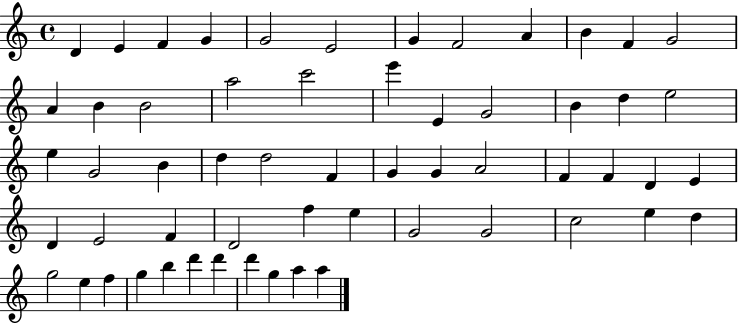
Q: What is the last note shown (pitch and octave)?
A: A5